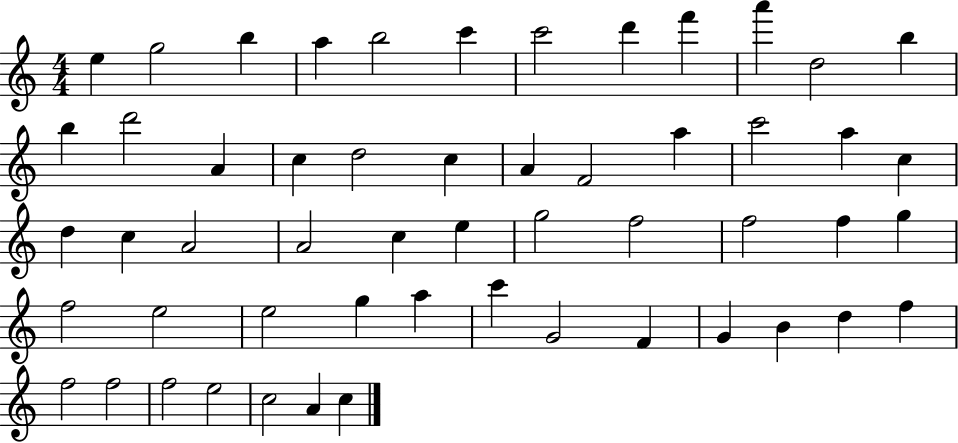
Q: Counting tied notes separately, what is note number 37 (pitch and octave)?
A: E5